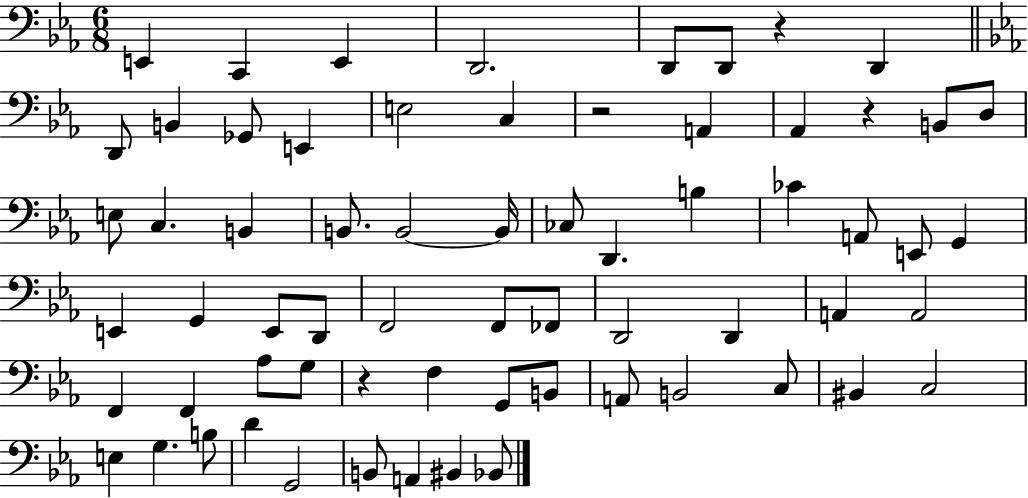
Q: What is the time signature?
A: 6/8